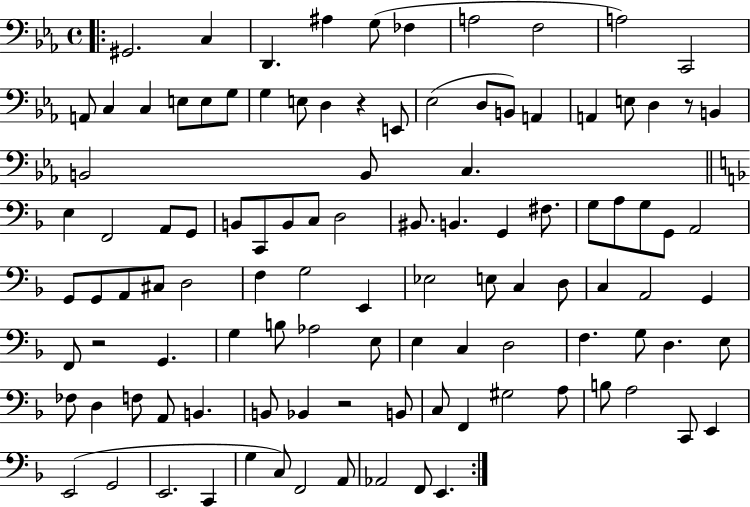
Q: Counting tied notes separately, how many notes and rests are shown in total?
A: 108